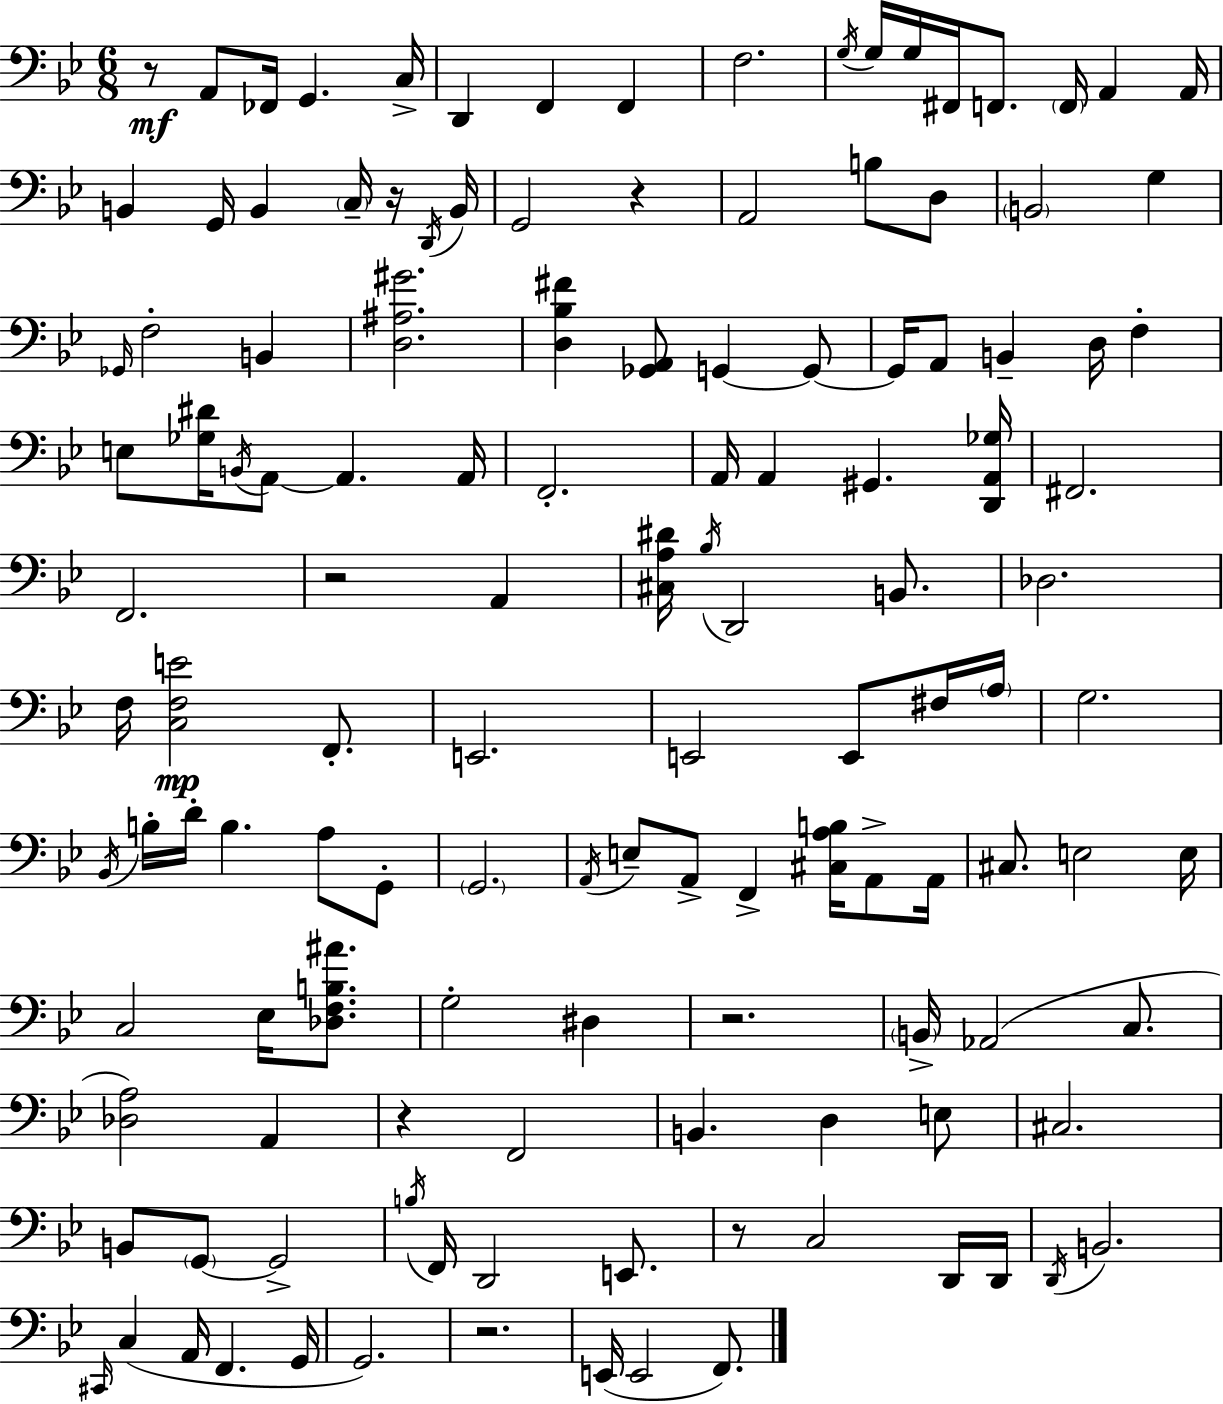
{
  \clef bass
  \numericTimeSignature
  \time 6/8
  \key bes \major
  r8\mf a,8 fes,16 g,4. c16-> | d,4 f,4 f,4 | f2. | \acciaccatura { g16 } g16 g16 fis,16 f,8. \parenthesize f,16 a,4 a,16 | \break b,4 g,16 b,4 \parenthesize c16-- r16 \acciaccatura { d,16 } b,16 | g,2 r4 | a,2 b8 d8 | \parenthesize b,2 g4 | \break \grace { ges,16 } f2-. b,4 | <d ais gis'>2. | <d bes fis'>4 <ges, a,>8 g,4~ g,8~ | g,16 a,8 b,4-- d16 f4-. | \break e8 <ges dis'>16 \acciaccatura { b,16 } a,8~ a,4. a,16 | f,2.-. | a,16 a,4 gis,4. <d, a, ges>16 | fis,2. | \break f,2. | r2 a,4 | <cis a dis'>16 \acciaccatura { bes16 } d,2 b,8. | des2. | \break f16 <c f e'>2\mp f,8.-. | e,2. | e,2 e,8 fis16 \parenthesize a16 | g2. | \break \acciaccatura { bes,16 } b16-. d'16-. b4. a8 g,8-. | \parenthesize g,2. | \acciaccatura { a,16 } e8-- a,8-> f,4-> <cis a b>16 a,8-> a,16 | cis8. e2 e16 | \break c2 ees16 <des f b ais'>8. | g2-. dis4 | r2. | \parenthesize b,16-> aes,2( c8. | \break <des a>2) a,4 | r4 f,2 | b,4. d4 e8 | cis2. | \break b,8 \parenthesize g,8~ g,2-> | \acciaccatura { b16 } f,16 d,2 e,8. | r8 c2 d,16 d,16 | \acciaccatura { d,16 } b,2. | \break \grace { cis,16 } c4( a,16 f,4. g,16 | g,2.) | r2. | e,16( e,2 f,8.) | \break \bar "|."
}